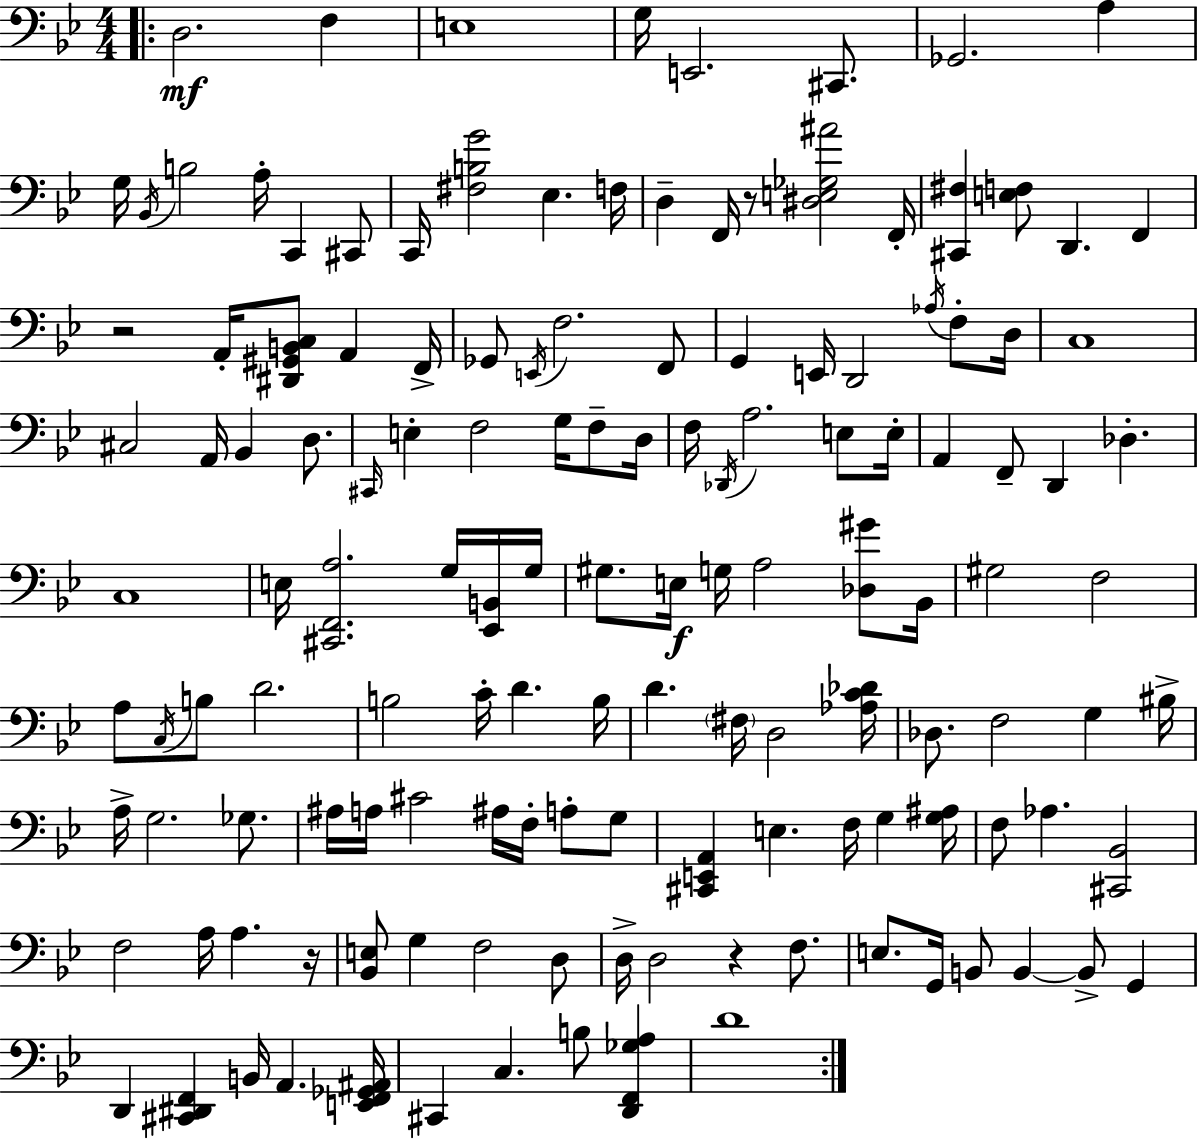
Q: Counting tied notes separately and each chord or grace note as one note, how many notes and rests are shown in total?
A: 138